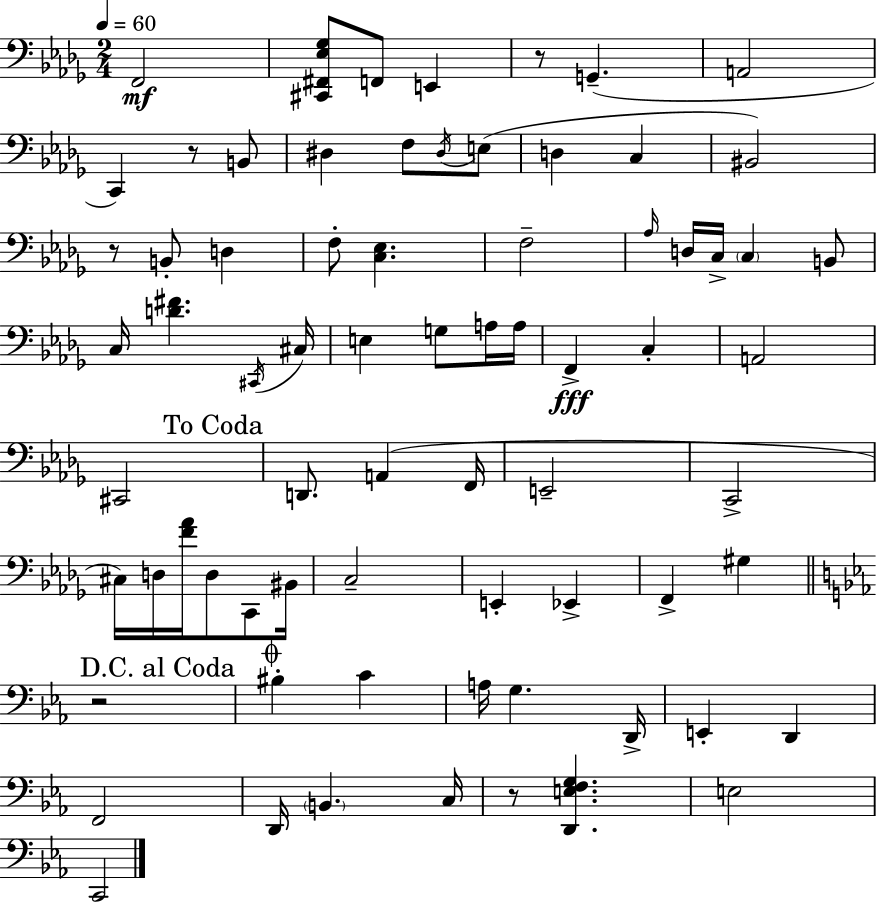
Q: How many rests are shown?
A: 5